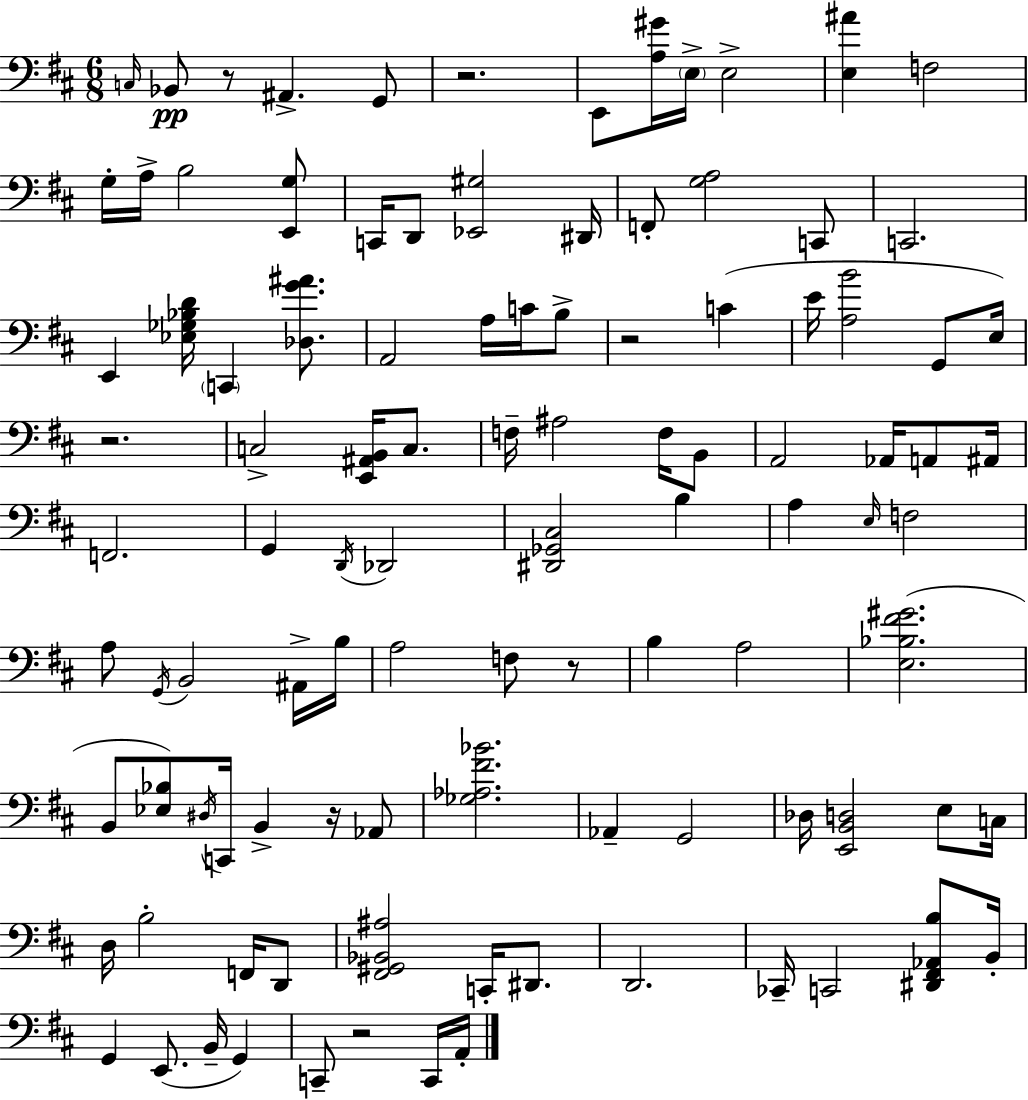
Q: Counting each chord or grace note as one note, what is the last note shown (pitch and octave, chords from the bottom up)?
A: A2